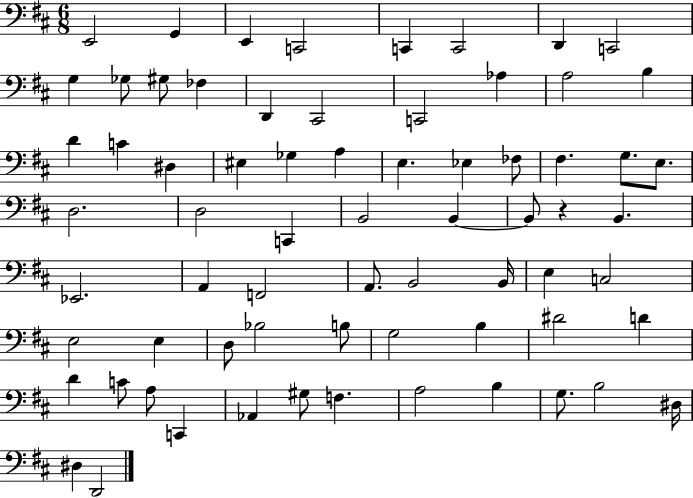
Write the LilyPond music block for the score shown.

{
  \clef bass
  \numericTimeSignature
  \time 6/8
  \key d \major
  e,2 g,4 | e,4 c,2 | c,4 c,2 | d,4 c,2 | \break g4 ges8 gis8 fes4 | d,4 cis,2 | c,2 aes4 | a2 b4 | \break d'4 c'4 dis4 | eis4 ges4 a4 | e4. ees4 fes8 | fis4. g8. e8. | \break d2. | d2 c,4 | b,2 b,4~ | b,8 r4 b,4. | \break ees,2. | a,4 f,2 | a,8. b,2 b,16 | e4 c2 | \break e2 e4 | d8 bes2 b8 | g2 b4 | dis'2 d'4 | \break d'4 c'8 a8 c,4 | aes,4 gis8 f4. | a2 b4 | g8. b2 dis16 | \break dis4 d,2 | \bar "|."
}